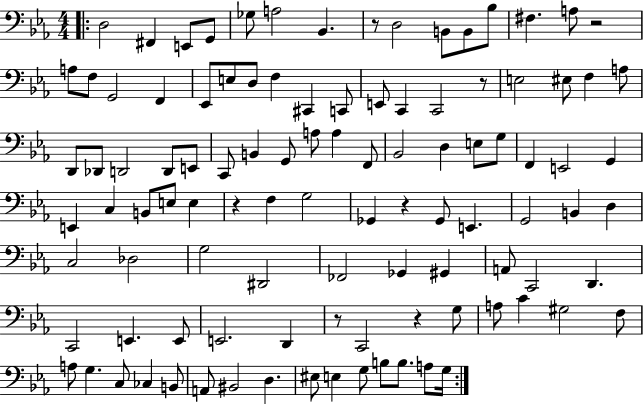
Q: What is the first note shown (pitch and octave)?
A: D3